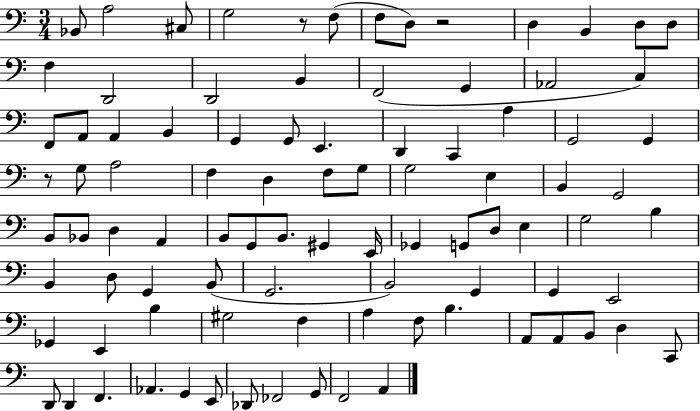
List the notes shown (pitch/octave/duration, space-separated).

Bb2/e A3/h C#3/e G3/h R/e F3/e F3/e D3/e R/h D3/q B2/q D3/e D3/e F3/q D2/h D2/h B2/q F2/h G2/q Ab2/h C3/q F2/e A2/e A2/q B2/q G2/q G2/e E2/q. D2/q C2/q A3/q G2/h G2/q R/e G3/e A3/h F3/q D3/q F3/e G3/e G3/h E3/q B2/q G2/h B2/e Bb2/e D3/q A2/q B2/e G2/e B2/e. G#2/q E2/s Gb2/q G2/e D3/e E3/q G3/h B3/q B2/q D3/e G2/q B2/e G2/h. B2/h G2/q G2/q E2/h Gb2/q E2/q B3/q G#3/h F3/q A3/q F3/e B3/q. A2/e A2/e B2/e D3/q C2/e D2/e D2/q F2/q. Ab2/q. G2/q E2/e Db2/e Fb2/h G2/e F2/h A2/q